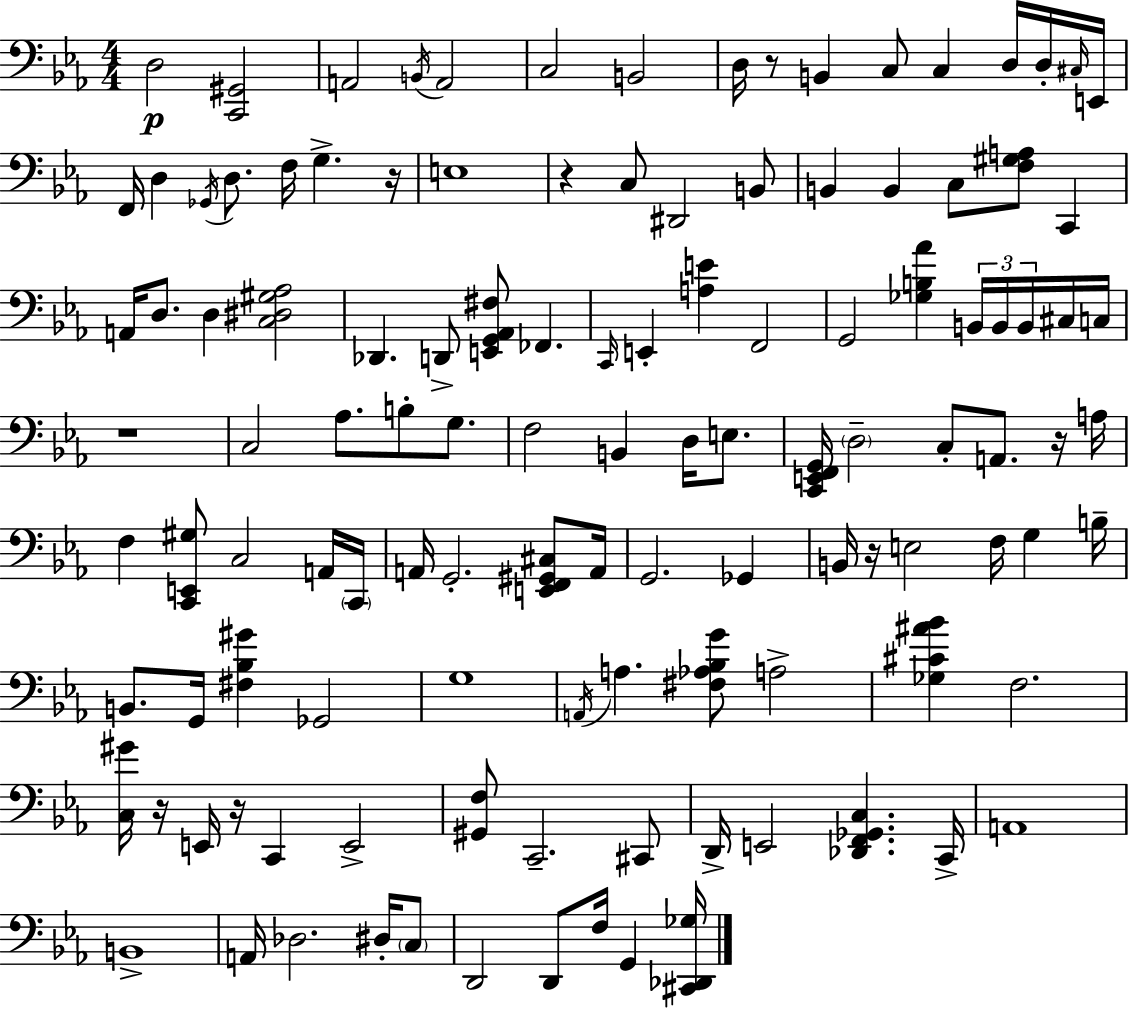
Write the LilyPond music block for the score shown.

{
  \clef bass
  \numericTimeSignature
  \time 4/4
  \key c \minor
  d2\p <c, gis,>2 | a,2 \acciaccatura { b,16 } a,2 | c2 b,2 | d16 r8 b,4 c8 c4 d16 d16-. \grace { cis16 } e,16 | \break f,16 d4 \acciaccatura { ges,16 } d8. f16 g4.-> r16 | e1 | r4 c8 dis,2 b,8 | b,4 b,4 c8 <f gis a>8 c,4 | \break a,16 d8. d4 <c dis gis aes>2 | des,4. d,8-> <e, g, aes, fis>8 fes,4. | \grace { c,16 } e,4-. <a e'>4 f,2 | g,2 <ges b aes'>4 \tuplet 3/2 { b,16 b,16 b,16 } cis16 c16 | \break r1 | c2 aes8. b8-. g8. | f2 b,4 d16 e8. | <c, e, f, g,>16 \parenthesize d2-- c8-. a,8. r16 a16 | \break f4 <c, e, gis>8 c2 a,16 \parenthesize c,16 | a,16 g,2.-. <e, f, gis, cis>8 a,16 | g,2. ges,4 | b,16 r16 e2 f16 g4 b16-- | \break b,8. g,16 <fis bes gis'>4 ges,2 | g1 | \acciaccatura { a,16 } a4. <fis aes bes g'>8 a2-> | <ges cis' ais' bes'>4 f2. | \break <c gis'>16 r16 e,16 r16 c,4 e,2-> | <gis, f>8 c,2.-- cis,8 | d,16-> e,2 <des, f, ges, c>4. c,16-> | a,1 | \break b,1-> | a,16 des2. dis16-. \parenthesize c8 | d,2 d,8 f16 g,4 <cis, des, ges>16 | \bar "|."
}